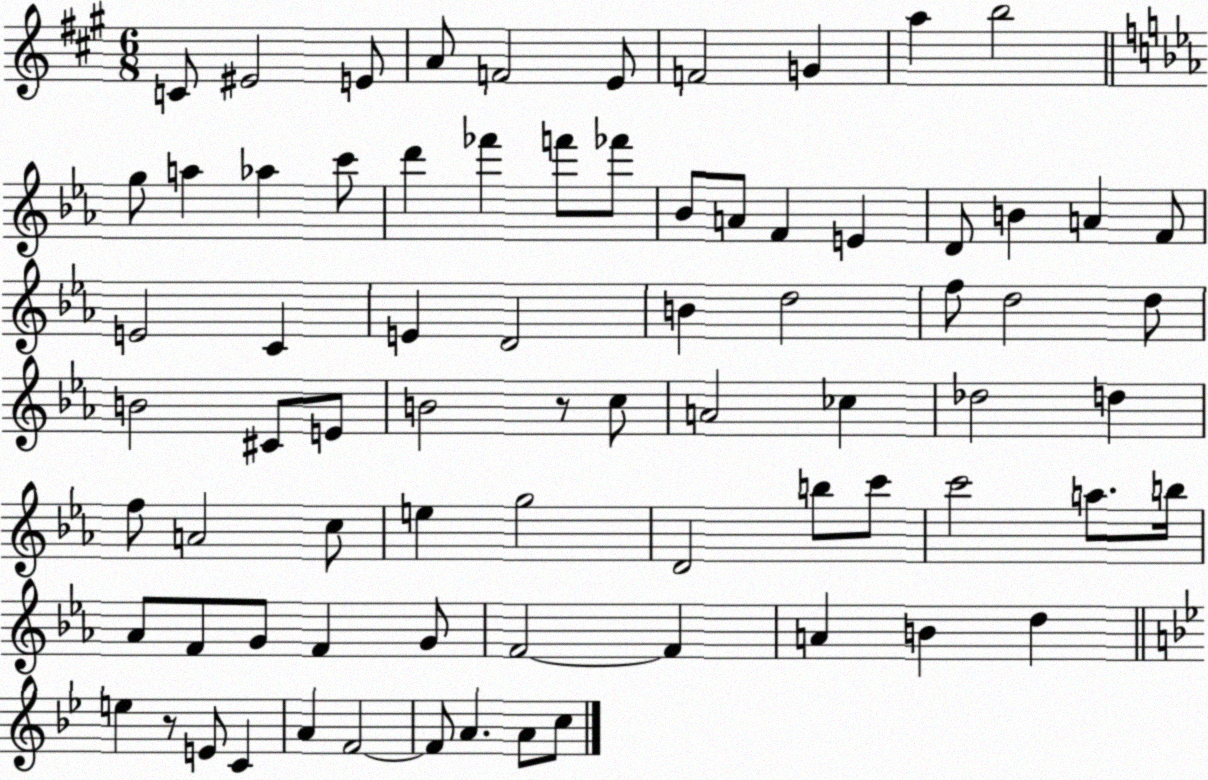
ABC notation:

X:1
T:
M:6/8
L:1/8
K:A
=C ^E4 =E | A =F4 E | =F4 =G2 | a2 b4 ||
K:Cm
g =a2 _a2 c' | d'2 _f'2 =f' _f' | B =A F2 =E2 | D =B2 =A2 F |
=E4 C2 | =E2 D4 | =B2 d4 | f d4 d |
=B4 ^C =E | =B4 z c | =A4 _c2 | _d4 =d2 |
f =A4 c | =e2 g4 | D4 =b c' | c'4 =a3/2 =b/2 |
A F G F2 G | F4- F2 | =A2 =B2 d2 ||
K:Bb
=e2 z =E C2 | A2 F4- | F A3 A c |]